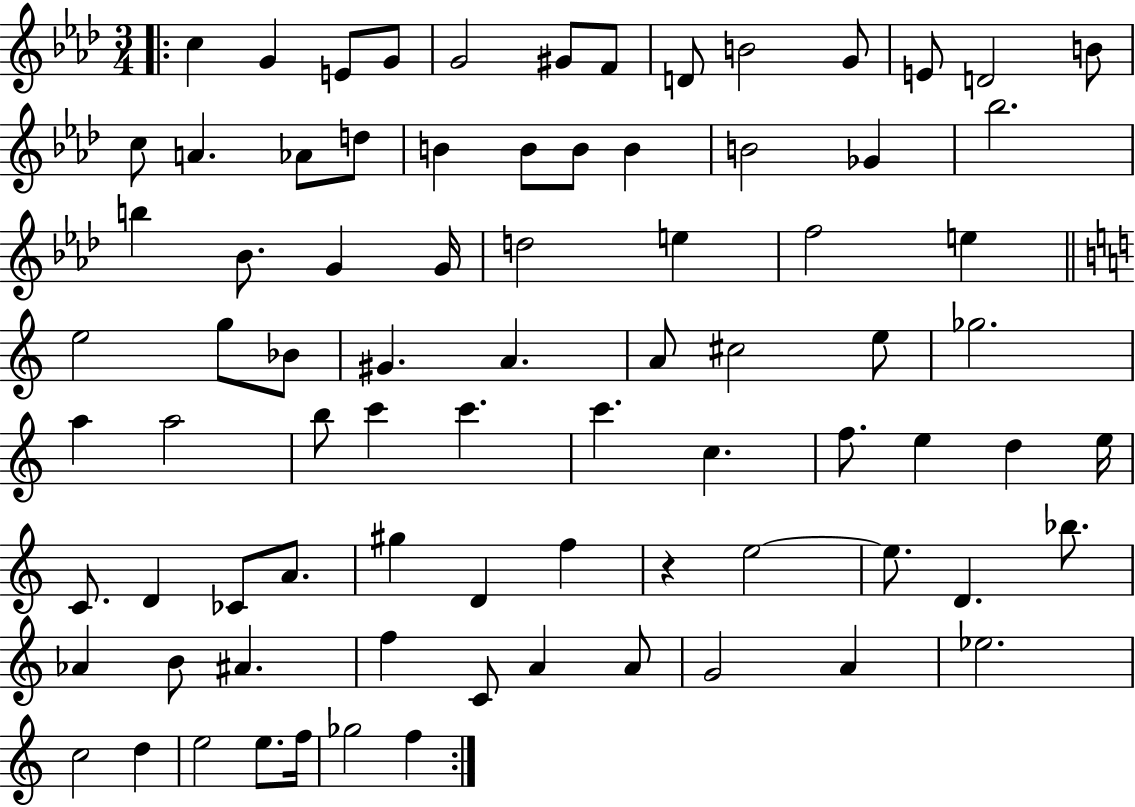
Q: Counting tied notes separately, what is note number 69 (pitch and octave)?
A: A4